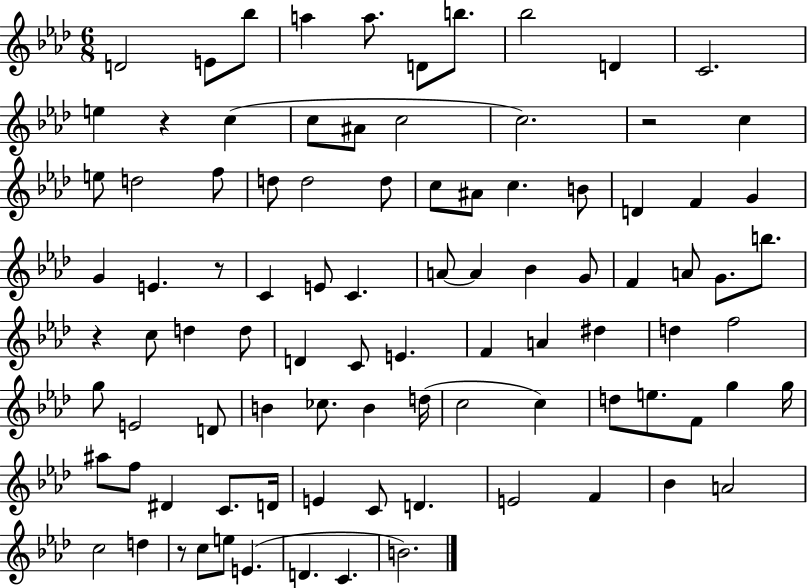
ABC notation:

X:1
T:
M:6/8
L:1/8
K:Ab
=D4 =E b | =a2 =a3/2 =D =b3/2 | b4 =D2 | C6 |
=e2 z2 (c2 | c ^A c4 | c6) | z4 c2 |
=e =d4 f | =d =d4 =d | c ^A c3 =B | =D2 F2 G2 |
G2 =E3 z | C2 =E C3 | =A- =A2 B2 G | F2 =A G3/2 =b3/2 |
z2 c =d2 =d | =D2 C =E3 | F2 =A2 ^d2 | =d2 f4 |
g =E4 =D | =B2 _c3/2 =B2 (=d/2 | c4 c2) | =d =e3/2 F g2 g/2 |
^a f ^D2 C3/2 =D/2 | =E2 C =D3 | =E4 F2 | B2 =A4 |
c4 =d2 | z c =e (=E3 | =D3 C3 | =B6) |]